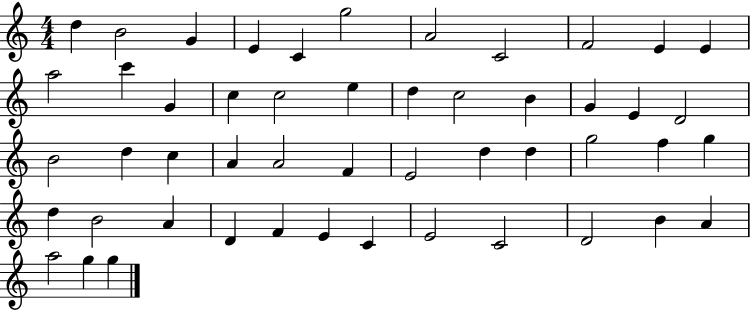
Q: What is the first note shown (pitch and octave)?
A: D5